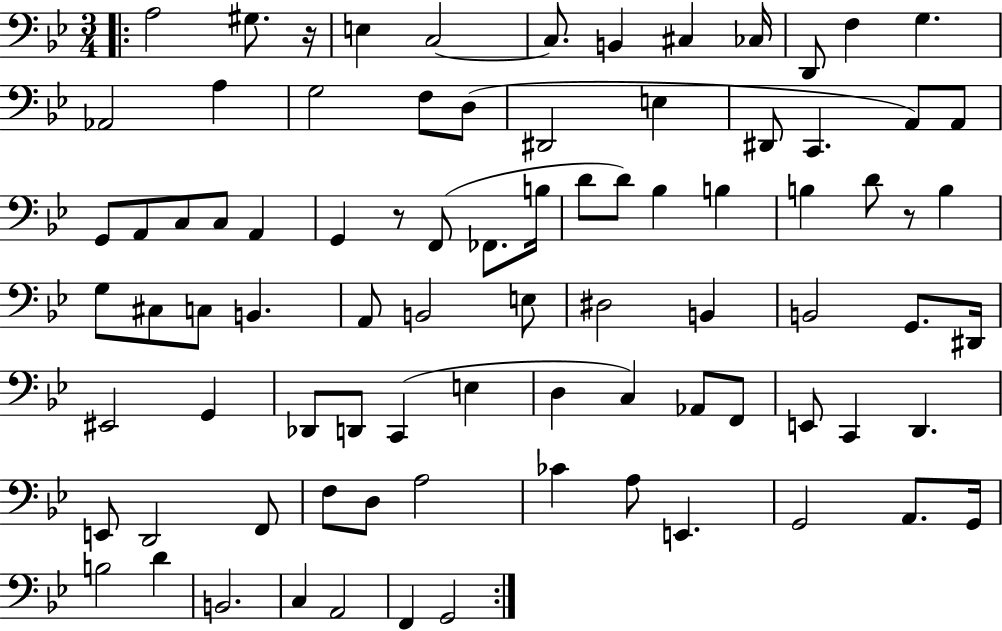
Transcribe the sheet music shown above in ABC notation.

X:1
T:
M:3/4
L:1/8
K:Bb clef=bass
|: A,4 ^G,3/2 z/2 | =E,2 C,4- | C,3/2 =B,,2 ^C,2 _C,/2 | D,, F,2 G,3 |
_A,,4 =A,2 | G,4 F, (D, | ^D,,4 =E,2 | ^D,, C,,3 A,,) A,, |
G,, A,, C, C, A,,2 | G,,2 z (F,, _F,,3/2 =B,/2 | D D) B,2 =B,2 | =B,2 D z =B,2 |
G, ^C, =C, =B,,3 | A,, =B,,4 =E, | ^D,4 =B,,2 | =B,,4 G,,3/2 ^D,,/2 |
^E,,4 G,,2 | _D,, =D,, (C,,2 =E,2 | D,2 C,2) _A,, F,, | =E,, C,,2 D,,3 |
=E,, D,,4 F,, | F, D, A,4 | _C2 A, =E,,3 | G,,4 A,,3/2 G,,/2 |
=B,4 D2 | =B,,6 | C,2 A,,4 | F,,2 G,,4 :|